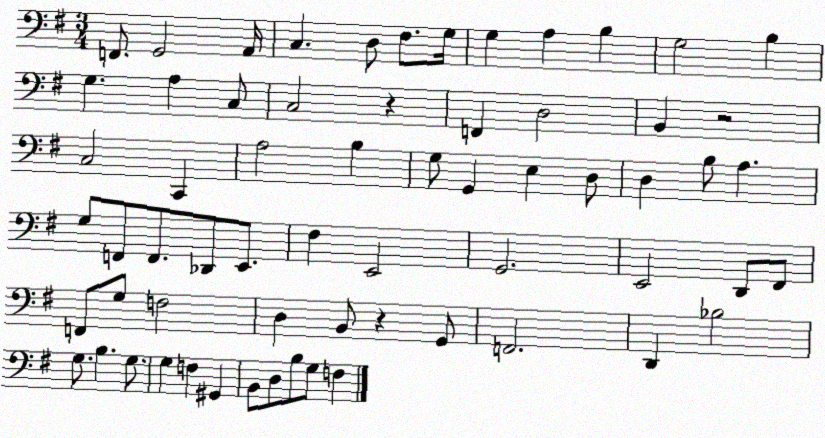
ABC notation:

X:1
T:
M:3/4
L:1/8
K:G clef=bass
=F,,3/2 G,,4 A,,/2 | C,3 D, F,3/2 G,/2 | G,2 A,2 B,2 | G,4 B,2 |
G,3 A,2 C, | C,4 z2 | =F,,2 D,4 | B,,2 z4 |
C,4 C,,2 | A,4 B,2 | G, G,,2 E,2 D, | D,2 B, A,3 |
G, =F,, =F,,3/2 _D,, E,,3/2 | F,2 E,,4 | G,,6 | E,,4 D,, F,, |
=F,, G, =F,4 | D,2 B,, z2 G,, | =F,,6 | D,,2 _B,4 |
G,3/2 B,3 G,3/2 | G,2 =F,2 ^G,,2 | B,, D, B, G, =F,2 |]